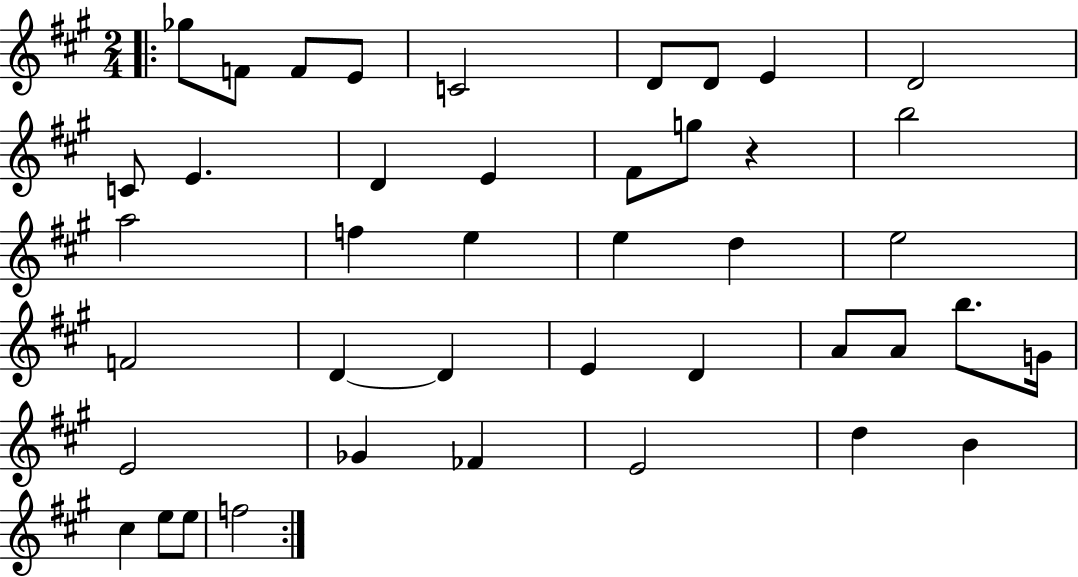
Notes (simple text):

Gb5/e F4/e F4/e E4/e C4/h D4/e D4/e E4/q D4/h C4/e E4/q. D4/q E4/q F#4/e G5/e R/q B5/h A5/h F5/q E5/q E5/q D5/q E5/h F4/h D4/q D4/q E4/q D4/q A4/e A4/e B5/e. G4/s E4/h Gb4/q Fb4/q E4/h D5/q B4/q C#5/q E5/e E5/e F5/h